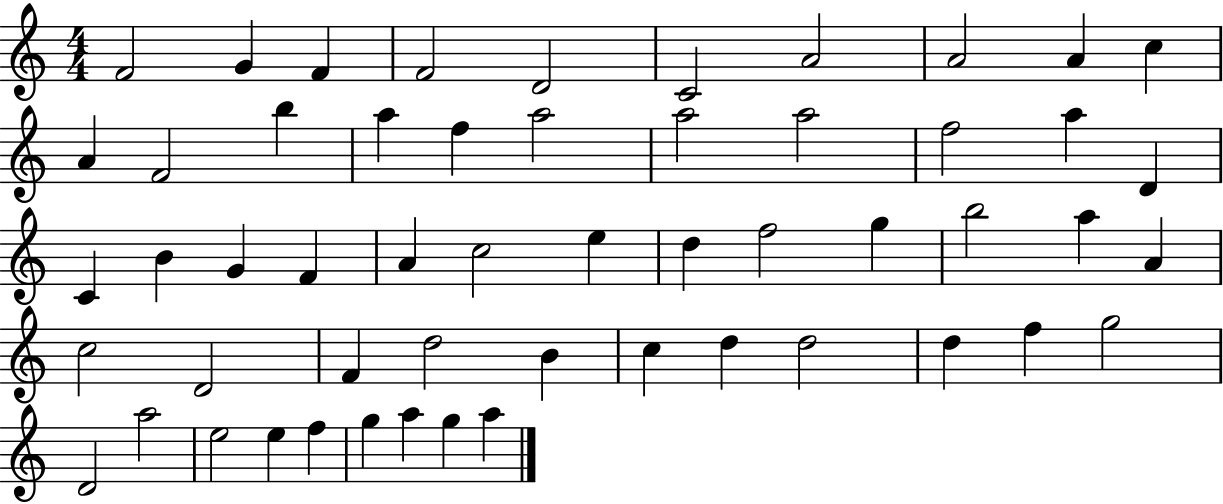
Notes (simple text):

F4/h G4/q F4/q F4/h D4/h C4/h A4/h A4/h A4/q C5/q A4/q F4/h B5/q A5/q F5/q A5/h A5/h A5/h F5/h A5/q D4/q C4/q B4/q G4/q F4/q A4/q C5/h E5/q D5/q F5/h G5/q B5/h A5/q A4/q C5/h D4/h F4/q D5/h B4/q C5/q D5/q D5/h D5/q F5/q G5/h D4/h A5/h E5/h E5/q F5/q G5/q A5/q G5/q A5/q